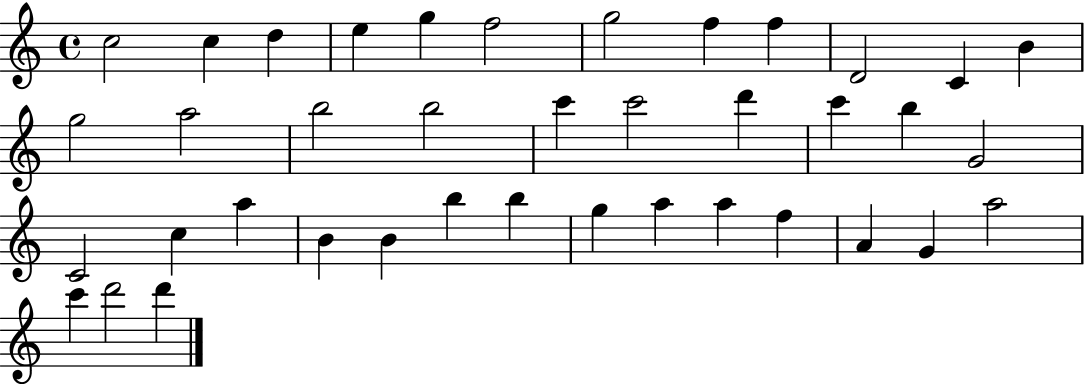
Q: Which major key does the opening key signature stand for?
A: C major